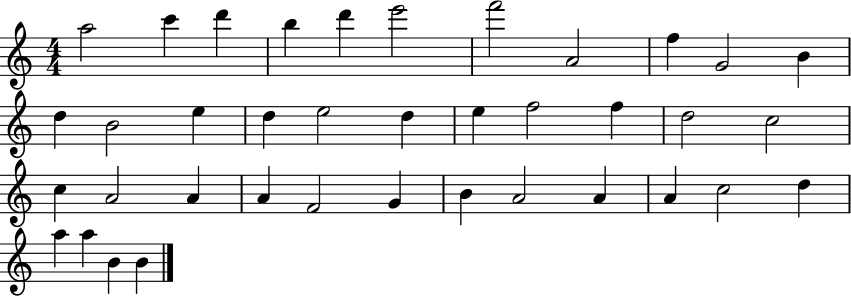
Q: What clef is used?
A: treble